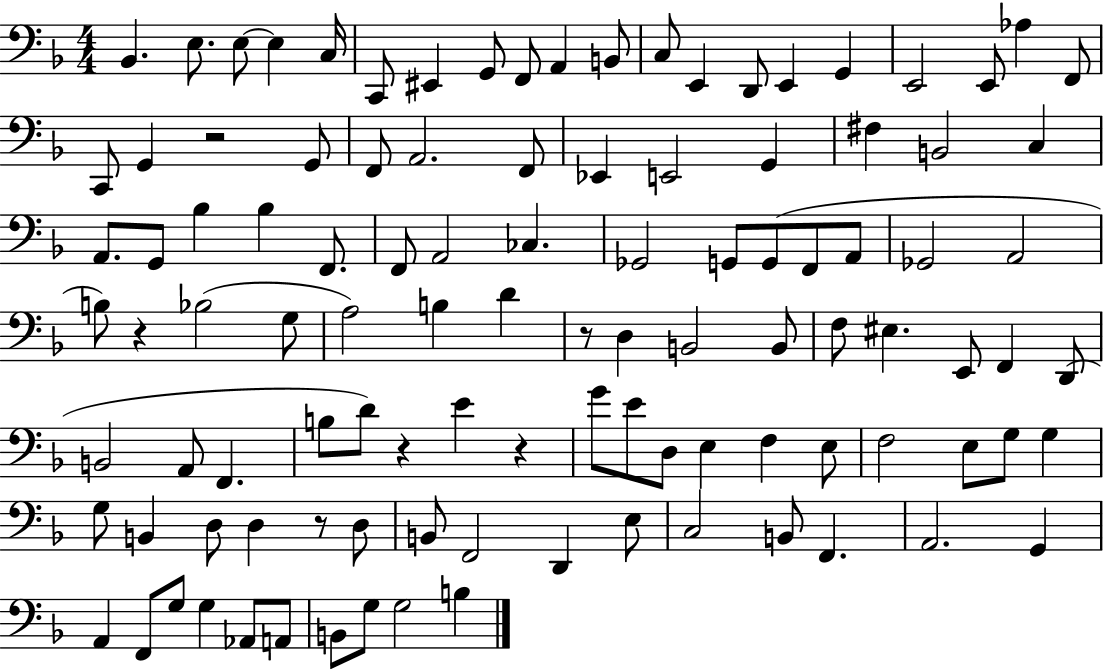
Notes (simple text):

Bb2/q. E3/e. E3/e E3/q C3/s C2/e E#2/q G2/e F2/e A2/q B2/e C3/e E2/q D2/e E2/q G2/q E2/h E2/e Ab3/q F2/e C2/e G2/q R/h G2/e F2/e A2/h. F2/e Eb2/q E2/h G2/q F#3/q B2/h C3/q A2/e. G2/e Bb3/q Bb3/q F2/e. F2/e A2/h Cb3/q. Gb2/h G2/e G2/e F2/e A2/e Gb2/h A2/h B3/e R/q Bb3/h G3/e A3/h B3/q D4/q R/e D3/q B2/h B2/e F3/e E#3/q. E2/e F2/q D2/e B2/h A2/e F2/q. B3/e D4/e R/q E4/q R/q G4/e E4/e D3/e E3/q F3/q E3/e F3/h E3/e G3/e G3/q G3/e B2/q D3/e D3/q R/e D3/e B2/e F2/h D2/q E3/e C3/h B2/e F2/q. A2/h. G2/q A2/q F2/e G3/e G3/q Ab2/e A2/e B2/e G3/e G3/h B3/q